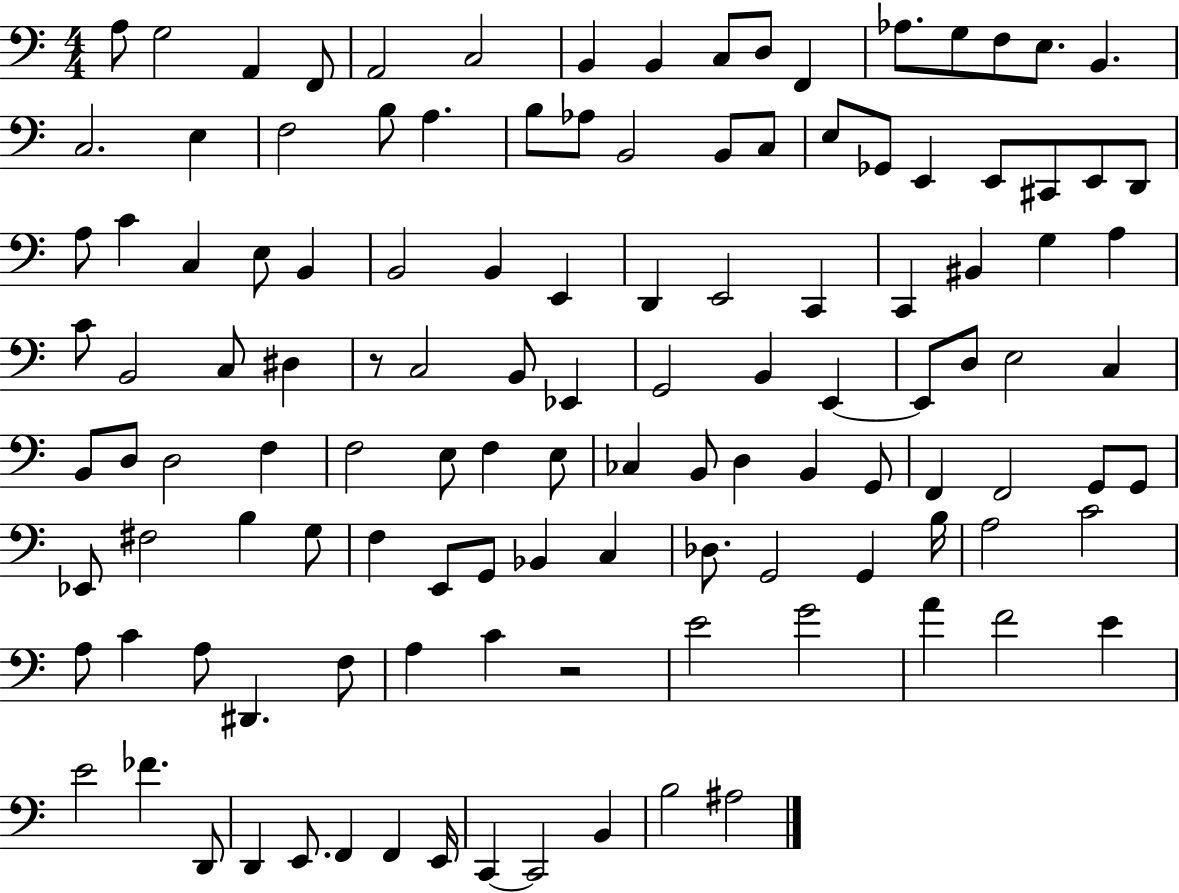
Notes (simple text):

A3/e G3/h A2/q F2/e A2/h C3/h B2/q B2/q C3/e D3/e F2/q Ab3/e. G3/e F3/e E3/e. B2/q. C3/h. E3/q F3/h B3/e A3/q. B3/e Ab3/e B2/h B2/e C3/e E3/e Gb2/e E2/q E2/e C#2/e E2/e D2/e A3/e C4/q C3/q E3/e B2/q B2/h B2/q E2/q D2/q E2/h C2/q C2/q B#2/q G3/q A3/q C4/e B2/h C3/e D#3/q R/e C3/h B2/e Eb2/q G2/h B2/q E2/q E2/e D3/e E3/h C3/q B2/e D3/e D3/h F3/q F3/h E3/e F3/q E3/e Cb3/q B2/e D3/q B2/q G2/e F2/q F2/h G2/e G2/e Eb2/e F#3/h B3/q G3/e F3/q E2/e G2/e Bb2/q C3/q Db3/e. G2/h G2/q B3/s A3/h C4/h A3/e C4/q A3/e D#2/q. F3/e A3/q C4/q R/h E4/h G4/h A4/q F4/h E4/q E4/h Fb4/q. D2/e D2/q E2/e. F2/q F2/q E2/s C2/q C2/h B2/q B3/h A#3/h